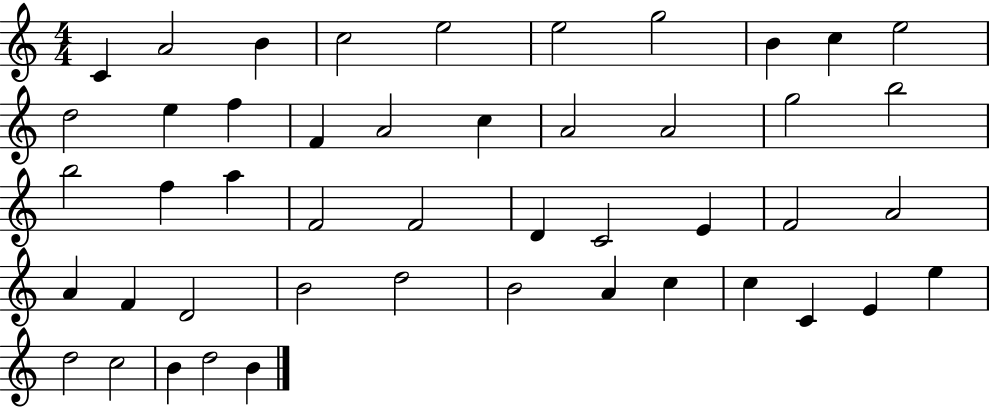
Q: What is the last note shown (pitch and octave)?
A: B4